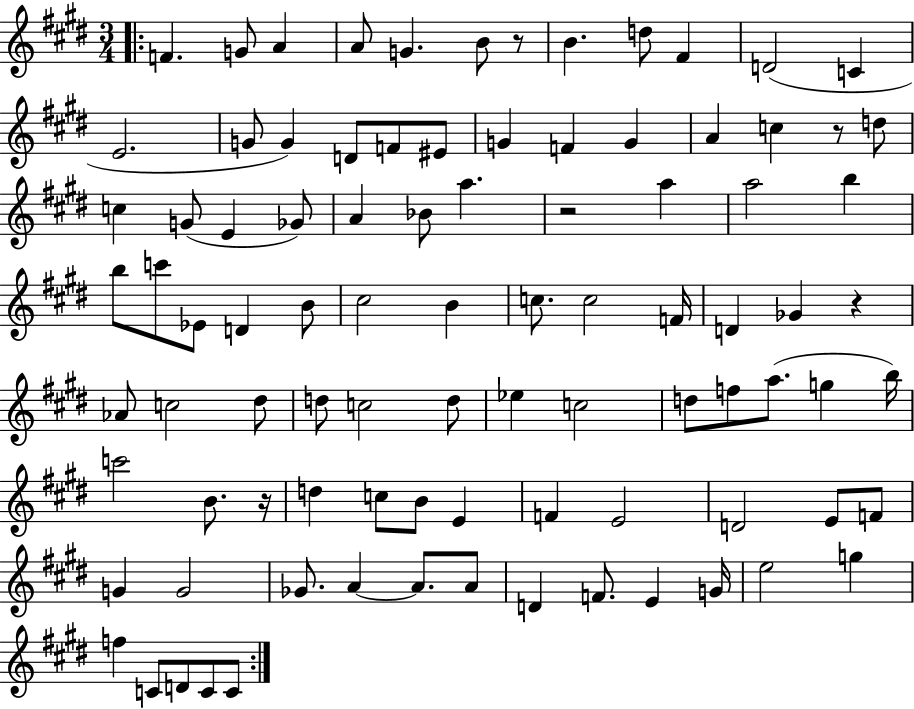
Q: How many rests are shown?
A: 5